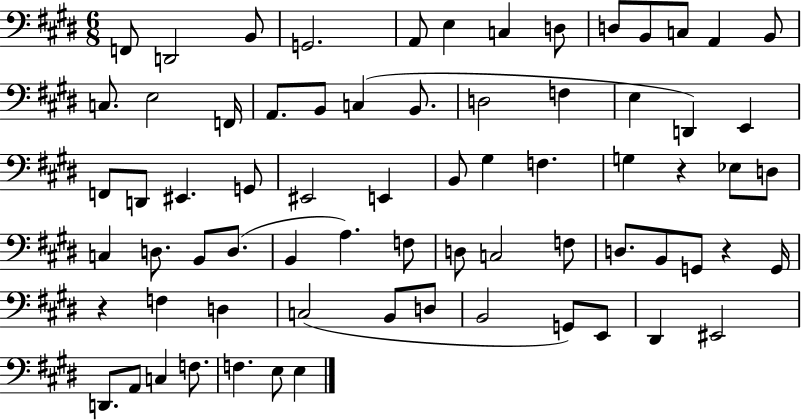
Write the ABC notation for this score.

X:1
T:
M:6/8
L:1/8
K:E clef=bass
=F,, =D,,4 B,, | =G,,6 | A,, E,2 =C,2 =D, | =D, B,, =C, A,,2 B,, |
=C,3/2 E,4 =F,,/2 | A,,3/2 B,, (=C,2 B,,3/2 | =D,4 =F,2 | E,2 =D,,2) E,,2 |
=F,, =D,, ^E,,3 =G,, | ^E,,4 =E,,2 | B,, G,2 =F,3 | =G,2 z2 _E, =D, |
=C,2 =D,3/2 B,, (=D,3/2 | B,,2 A,3) =F, | =D, =C,4 =F, | =D,3/2 B,, =G,, z2 =G,,/2 |
z2 =F,2 =D,2 | (=C,4 B,, =D, | B,,4 =G,,) E,, | D,,2 ^E,,4 |
=D,,3/2 A,, =C,2 =F,3/2 | =F,3 E, E,2 |]